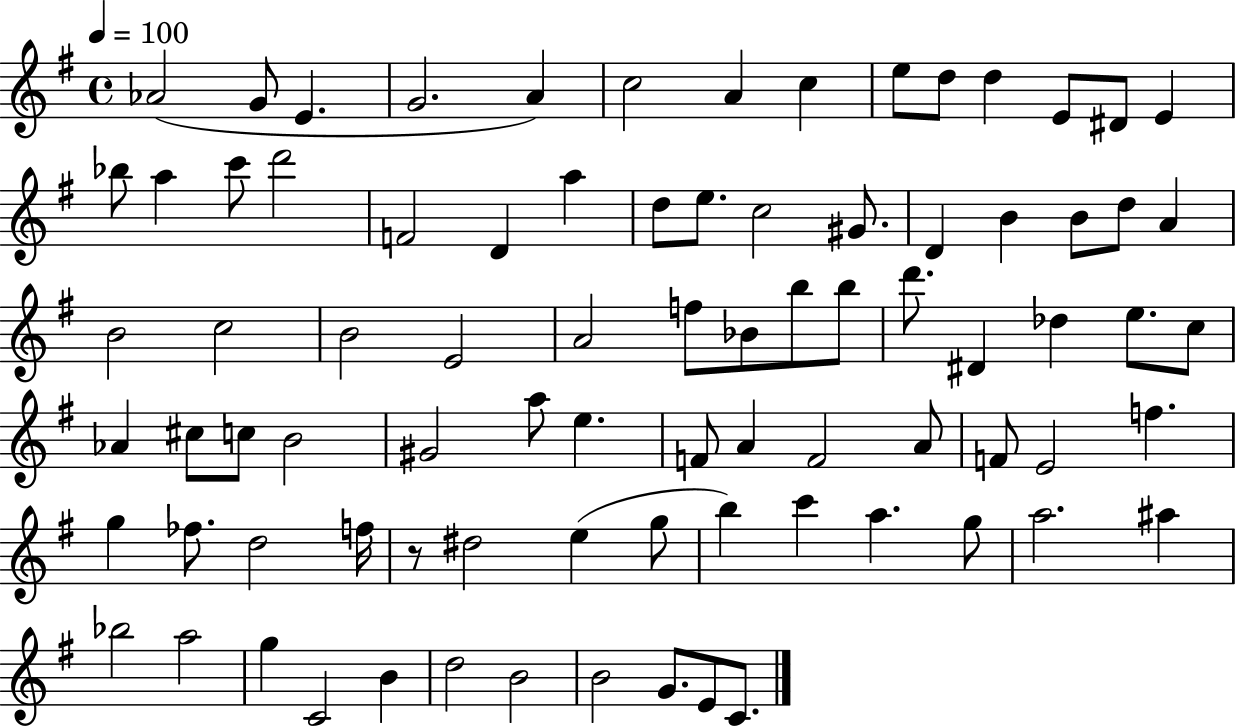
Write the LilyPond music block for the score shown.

{
  \clef treble
  \time 4/4
  \defaultTimeSignature
  \key g \major
  \tempo 4 = 100
  aes'2( g'8 e'4. | g'2. a'4) | c''2 a'4 c''4 | e''8 d''8 d''4 e'8 dis'8 e'4 | \break bes''8 a''4 c'''8 d'''2 | f'2 d'4 a''4 | d''8 e''8. c''2 gis'8. | d'4 b'4 b'8 d''8 a'4 | \break b'2 c''2 | b'2 e'2 | a'2 f''8 bes'8 b''8 b''8 | d'''8. dis'4 des''4 e''8. c''8 | \break aes'4 cis''8 c''8 b'2 | gis'2 a''8 e''4. | f'8 a'4 f'2 a'8 | f'8 e'2 f''4. | \break g''4 fes''8. d''2 f''16 | r8 dis''2 e''4( g''8 | b''4) c'''4 a''4. g''8 | a''2. ais''4 | \break bes''2 a''2 | g''4 c'2 b'4 | d''2 b'2 | b'2 g'8. e'8 c'8. | \break \bar "|."
}